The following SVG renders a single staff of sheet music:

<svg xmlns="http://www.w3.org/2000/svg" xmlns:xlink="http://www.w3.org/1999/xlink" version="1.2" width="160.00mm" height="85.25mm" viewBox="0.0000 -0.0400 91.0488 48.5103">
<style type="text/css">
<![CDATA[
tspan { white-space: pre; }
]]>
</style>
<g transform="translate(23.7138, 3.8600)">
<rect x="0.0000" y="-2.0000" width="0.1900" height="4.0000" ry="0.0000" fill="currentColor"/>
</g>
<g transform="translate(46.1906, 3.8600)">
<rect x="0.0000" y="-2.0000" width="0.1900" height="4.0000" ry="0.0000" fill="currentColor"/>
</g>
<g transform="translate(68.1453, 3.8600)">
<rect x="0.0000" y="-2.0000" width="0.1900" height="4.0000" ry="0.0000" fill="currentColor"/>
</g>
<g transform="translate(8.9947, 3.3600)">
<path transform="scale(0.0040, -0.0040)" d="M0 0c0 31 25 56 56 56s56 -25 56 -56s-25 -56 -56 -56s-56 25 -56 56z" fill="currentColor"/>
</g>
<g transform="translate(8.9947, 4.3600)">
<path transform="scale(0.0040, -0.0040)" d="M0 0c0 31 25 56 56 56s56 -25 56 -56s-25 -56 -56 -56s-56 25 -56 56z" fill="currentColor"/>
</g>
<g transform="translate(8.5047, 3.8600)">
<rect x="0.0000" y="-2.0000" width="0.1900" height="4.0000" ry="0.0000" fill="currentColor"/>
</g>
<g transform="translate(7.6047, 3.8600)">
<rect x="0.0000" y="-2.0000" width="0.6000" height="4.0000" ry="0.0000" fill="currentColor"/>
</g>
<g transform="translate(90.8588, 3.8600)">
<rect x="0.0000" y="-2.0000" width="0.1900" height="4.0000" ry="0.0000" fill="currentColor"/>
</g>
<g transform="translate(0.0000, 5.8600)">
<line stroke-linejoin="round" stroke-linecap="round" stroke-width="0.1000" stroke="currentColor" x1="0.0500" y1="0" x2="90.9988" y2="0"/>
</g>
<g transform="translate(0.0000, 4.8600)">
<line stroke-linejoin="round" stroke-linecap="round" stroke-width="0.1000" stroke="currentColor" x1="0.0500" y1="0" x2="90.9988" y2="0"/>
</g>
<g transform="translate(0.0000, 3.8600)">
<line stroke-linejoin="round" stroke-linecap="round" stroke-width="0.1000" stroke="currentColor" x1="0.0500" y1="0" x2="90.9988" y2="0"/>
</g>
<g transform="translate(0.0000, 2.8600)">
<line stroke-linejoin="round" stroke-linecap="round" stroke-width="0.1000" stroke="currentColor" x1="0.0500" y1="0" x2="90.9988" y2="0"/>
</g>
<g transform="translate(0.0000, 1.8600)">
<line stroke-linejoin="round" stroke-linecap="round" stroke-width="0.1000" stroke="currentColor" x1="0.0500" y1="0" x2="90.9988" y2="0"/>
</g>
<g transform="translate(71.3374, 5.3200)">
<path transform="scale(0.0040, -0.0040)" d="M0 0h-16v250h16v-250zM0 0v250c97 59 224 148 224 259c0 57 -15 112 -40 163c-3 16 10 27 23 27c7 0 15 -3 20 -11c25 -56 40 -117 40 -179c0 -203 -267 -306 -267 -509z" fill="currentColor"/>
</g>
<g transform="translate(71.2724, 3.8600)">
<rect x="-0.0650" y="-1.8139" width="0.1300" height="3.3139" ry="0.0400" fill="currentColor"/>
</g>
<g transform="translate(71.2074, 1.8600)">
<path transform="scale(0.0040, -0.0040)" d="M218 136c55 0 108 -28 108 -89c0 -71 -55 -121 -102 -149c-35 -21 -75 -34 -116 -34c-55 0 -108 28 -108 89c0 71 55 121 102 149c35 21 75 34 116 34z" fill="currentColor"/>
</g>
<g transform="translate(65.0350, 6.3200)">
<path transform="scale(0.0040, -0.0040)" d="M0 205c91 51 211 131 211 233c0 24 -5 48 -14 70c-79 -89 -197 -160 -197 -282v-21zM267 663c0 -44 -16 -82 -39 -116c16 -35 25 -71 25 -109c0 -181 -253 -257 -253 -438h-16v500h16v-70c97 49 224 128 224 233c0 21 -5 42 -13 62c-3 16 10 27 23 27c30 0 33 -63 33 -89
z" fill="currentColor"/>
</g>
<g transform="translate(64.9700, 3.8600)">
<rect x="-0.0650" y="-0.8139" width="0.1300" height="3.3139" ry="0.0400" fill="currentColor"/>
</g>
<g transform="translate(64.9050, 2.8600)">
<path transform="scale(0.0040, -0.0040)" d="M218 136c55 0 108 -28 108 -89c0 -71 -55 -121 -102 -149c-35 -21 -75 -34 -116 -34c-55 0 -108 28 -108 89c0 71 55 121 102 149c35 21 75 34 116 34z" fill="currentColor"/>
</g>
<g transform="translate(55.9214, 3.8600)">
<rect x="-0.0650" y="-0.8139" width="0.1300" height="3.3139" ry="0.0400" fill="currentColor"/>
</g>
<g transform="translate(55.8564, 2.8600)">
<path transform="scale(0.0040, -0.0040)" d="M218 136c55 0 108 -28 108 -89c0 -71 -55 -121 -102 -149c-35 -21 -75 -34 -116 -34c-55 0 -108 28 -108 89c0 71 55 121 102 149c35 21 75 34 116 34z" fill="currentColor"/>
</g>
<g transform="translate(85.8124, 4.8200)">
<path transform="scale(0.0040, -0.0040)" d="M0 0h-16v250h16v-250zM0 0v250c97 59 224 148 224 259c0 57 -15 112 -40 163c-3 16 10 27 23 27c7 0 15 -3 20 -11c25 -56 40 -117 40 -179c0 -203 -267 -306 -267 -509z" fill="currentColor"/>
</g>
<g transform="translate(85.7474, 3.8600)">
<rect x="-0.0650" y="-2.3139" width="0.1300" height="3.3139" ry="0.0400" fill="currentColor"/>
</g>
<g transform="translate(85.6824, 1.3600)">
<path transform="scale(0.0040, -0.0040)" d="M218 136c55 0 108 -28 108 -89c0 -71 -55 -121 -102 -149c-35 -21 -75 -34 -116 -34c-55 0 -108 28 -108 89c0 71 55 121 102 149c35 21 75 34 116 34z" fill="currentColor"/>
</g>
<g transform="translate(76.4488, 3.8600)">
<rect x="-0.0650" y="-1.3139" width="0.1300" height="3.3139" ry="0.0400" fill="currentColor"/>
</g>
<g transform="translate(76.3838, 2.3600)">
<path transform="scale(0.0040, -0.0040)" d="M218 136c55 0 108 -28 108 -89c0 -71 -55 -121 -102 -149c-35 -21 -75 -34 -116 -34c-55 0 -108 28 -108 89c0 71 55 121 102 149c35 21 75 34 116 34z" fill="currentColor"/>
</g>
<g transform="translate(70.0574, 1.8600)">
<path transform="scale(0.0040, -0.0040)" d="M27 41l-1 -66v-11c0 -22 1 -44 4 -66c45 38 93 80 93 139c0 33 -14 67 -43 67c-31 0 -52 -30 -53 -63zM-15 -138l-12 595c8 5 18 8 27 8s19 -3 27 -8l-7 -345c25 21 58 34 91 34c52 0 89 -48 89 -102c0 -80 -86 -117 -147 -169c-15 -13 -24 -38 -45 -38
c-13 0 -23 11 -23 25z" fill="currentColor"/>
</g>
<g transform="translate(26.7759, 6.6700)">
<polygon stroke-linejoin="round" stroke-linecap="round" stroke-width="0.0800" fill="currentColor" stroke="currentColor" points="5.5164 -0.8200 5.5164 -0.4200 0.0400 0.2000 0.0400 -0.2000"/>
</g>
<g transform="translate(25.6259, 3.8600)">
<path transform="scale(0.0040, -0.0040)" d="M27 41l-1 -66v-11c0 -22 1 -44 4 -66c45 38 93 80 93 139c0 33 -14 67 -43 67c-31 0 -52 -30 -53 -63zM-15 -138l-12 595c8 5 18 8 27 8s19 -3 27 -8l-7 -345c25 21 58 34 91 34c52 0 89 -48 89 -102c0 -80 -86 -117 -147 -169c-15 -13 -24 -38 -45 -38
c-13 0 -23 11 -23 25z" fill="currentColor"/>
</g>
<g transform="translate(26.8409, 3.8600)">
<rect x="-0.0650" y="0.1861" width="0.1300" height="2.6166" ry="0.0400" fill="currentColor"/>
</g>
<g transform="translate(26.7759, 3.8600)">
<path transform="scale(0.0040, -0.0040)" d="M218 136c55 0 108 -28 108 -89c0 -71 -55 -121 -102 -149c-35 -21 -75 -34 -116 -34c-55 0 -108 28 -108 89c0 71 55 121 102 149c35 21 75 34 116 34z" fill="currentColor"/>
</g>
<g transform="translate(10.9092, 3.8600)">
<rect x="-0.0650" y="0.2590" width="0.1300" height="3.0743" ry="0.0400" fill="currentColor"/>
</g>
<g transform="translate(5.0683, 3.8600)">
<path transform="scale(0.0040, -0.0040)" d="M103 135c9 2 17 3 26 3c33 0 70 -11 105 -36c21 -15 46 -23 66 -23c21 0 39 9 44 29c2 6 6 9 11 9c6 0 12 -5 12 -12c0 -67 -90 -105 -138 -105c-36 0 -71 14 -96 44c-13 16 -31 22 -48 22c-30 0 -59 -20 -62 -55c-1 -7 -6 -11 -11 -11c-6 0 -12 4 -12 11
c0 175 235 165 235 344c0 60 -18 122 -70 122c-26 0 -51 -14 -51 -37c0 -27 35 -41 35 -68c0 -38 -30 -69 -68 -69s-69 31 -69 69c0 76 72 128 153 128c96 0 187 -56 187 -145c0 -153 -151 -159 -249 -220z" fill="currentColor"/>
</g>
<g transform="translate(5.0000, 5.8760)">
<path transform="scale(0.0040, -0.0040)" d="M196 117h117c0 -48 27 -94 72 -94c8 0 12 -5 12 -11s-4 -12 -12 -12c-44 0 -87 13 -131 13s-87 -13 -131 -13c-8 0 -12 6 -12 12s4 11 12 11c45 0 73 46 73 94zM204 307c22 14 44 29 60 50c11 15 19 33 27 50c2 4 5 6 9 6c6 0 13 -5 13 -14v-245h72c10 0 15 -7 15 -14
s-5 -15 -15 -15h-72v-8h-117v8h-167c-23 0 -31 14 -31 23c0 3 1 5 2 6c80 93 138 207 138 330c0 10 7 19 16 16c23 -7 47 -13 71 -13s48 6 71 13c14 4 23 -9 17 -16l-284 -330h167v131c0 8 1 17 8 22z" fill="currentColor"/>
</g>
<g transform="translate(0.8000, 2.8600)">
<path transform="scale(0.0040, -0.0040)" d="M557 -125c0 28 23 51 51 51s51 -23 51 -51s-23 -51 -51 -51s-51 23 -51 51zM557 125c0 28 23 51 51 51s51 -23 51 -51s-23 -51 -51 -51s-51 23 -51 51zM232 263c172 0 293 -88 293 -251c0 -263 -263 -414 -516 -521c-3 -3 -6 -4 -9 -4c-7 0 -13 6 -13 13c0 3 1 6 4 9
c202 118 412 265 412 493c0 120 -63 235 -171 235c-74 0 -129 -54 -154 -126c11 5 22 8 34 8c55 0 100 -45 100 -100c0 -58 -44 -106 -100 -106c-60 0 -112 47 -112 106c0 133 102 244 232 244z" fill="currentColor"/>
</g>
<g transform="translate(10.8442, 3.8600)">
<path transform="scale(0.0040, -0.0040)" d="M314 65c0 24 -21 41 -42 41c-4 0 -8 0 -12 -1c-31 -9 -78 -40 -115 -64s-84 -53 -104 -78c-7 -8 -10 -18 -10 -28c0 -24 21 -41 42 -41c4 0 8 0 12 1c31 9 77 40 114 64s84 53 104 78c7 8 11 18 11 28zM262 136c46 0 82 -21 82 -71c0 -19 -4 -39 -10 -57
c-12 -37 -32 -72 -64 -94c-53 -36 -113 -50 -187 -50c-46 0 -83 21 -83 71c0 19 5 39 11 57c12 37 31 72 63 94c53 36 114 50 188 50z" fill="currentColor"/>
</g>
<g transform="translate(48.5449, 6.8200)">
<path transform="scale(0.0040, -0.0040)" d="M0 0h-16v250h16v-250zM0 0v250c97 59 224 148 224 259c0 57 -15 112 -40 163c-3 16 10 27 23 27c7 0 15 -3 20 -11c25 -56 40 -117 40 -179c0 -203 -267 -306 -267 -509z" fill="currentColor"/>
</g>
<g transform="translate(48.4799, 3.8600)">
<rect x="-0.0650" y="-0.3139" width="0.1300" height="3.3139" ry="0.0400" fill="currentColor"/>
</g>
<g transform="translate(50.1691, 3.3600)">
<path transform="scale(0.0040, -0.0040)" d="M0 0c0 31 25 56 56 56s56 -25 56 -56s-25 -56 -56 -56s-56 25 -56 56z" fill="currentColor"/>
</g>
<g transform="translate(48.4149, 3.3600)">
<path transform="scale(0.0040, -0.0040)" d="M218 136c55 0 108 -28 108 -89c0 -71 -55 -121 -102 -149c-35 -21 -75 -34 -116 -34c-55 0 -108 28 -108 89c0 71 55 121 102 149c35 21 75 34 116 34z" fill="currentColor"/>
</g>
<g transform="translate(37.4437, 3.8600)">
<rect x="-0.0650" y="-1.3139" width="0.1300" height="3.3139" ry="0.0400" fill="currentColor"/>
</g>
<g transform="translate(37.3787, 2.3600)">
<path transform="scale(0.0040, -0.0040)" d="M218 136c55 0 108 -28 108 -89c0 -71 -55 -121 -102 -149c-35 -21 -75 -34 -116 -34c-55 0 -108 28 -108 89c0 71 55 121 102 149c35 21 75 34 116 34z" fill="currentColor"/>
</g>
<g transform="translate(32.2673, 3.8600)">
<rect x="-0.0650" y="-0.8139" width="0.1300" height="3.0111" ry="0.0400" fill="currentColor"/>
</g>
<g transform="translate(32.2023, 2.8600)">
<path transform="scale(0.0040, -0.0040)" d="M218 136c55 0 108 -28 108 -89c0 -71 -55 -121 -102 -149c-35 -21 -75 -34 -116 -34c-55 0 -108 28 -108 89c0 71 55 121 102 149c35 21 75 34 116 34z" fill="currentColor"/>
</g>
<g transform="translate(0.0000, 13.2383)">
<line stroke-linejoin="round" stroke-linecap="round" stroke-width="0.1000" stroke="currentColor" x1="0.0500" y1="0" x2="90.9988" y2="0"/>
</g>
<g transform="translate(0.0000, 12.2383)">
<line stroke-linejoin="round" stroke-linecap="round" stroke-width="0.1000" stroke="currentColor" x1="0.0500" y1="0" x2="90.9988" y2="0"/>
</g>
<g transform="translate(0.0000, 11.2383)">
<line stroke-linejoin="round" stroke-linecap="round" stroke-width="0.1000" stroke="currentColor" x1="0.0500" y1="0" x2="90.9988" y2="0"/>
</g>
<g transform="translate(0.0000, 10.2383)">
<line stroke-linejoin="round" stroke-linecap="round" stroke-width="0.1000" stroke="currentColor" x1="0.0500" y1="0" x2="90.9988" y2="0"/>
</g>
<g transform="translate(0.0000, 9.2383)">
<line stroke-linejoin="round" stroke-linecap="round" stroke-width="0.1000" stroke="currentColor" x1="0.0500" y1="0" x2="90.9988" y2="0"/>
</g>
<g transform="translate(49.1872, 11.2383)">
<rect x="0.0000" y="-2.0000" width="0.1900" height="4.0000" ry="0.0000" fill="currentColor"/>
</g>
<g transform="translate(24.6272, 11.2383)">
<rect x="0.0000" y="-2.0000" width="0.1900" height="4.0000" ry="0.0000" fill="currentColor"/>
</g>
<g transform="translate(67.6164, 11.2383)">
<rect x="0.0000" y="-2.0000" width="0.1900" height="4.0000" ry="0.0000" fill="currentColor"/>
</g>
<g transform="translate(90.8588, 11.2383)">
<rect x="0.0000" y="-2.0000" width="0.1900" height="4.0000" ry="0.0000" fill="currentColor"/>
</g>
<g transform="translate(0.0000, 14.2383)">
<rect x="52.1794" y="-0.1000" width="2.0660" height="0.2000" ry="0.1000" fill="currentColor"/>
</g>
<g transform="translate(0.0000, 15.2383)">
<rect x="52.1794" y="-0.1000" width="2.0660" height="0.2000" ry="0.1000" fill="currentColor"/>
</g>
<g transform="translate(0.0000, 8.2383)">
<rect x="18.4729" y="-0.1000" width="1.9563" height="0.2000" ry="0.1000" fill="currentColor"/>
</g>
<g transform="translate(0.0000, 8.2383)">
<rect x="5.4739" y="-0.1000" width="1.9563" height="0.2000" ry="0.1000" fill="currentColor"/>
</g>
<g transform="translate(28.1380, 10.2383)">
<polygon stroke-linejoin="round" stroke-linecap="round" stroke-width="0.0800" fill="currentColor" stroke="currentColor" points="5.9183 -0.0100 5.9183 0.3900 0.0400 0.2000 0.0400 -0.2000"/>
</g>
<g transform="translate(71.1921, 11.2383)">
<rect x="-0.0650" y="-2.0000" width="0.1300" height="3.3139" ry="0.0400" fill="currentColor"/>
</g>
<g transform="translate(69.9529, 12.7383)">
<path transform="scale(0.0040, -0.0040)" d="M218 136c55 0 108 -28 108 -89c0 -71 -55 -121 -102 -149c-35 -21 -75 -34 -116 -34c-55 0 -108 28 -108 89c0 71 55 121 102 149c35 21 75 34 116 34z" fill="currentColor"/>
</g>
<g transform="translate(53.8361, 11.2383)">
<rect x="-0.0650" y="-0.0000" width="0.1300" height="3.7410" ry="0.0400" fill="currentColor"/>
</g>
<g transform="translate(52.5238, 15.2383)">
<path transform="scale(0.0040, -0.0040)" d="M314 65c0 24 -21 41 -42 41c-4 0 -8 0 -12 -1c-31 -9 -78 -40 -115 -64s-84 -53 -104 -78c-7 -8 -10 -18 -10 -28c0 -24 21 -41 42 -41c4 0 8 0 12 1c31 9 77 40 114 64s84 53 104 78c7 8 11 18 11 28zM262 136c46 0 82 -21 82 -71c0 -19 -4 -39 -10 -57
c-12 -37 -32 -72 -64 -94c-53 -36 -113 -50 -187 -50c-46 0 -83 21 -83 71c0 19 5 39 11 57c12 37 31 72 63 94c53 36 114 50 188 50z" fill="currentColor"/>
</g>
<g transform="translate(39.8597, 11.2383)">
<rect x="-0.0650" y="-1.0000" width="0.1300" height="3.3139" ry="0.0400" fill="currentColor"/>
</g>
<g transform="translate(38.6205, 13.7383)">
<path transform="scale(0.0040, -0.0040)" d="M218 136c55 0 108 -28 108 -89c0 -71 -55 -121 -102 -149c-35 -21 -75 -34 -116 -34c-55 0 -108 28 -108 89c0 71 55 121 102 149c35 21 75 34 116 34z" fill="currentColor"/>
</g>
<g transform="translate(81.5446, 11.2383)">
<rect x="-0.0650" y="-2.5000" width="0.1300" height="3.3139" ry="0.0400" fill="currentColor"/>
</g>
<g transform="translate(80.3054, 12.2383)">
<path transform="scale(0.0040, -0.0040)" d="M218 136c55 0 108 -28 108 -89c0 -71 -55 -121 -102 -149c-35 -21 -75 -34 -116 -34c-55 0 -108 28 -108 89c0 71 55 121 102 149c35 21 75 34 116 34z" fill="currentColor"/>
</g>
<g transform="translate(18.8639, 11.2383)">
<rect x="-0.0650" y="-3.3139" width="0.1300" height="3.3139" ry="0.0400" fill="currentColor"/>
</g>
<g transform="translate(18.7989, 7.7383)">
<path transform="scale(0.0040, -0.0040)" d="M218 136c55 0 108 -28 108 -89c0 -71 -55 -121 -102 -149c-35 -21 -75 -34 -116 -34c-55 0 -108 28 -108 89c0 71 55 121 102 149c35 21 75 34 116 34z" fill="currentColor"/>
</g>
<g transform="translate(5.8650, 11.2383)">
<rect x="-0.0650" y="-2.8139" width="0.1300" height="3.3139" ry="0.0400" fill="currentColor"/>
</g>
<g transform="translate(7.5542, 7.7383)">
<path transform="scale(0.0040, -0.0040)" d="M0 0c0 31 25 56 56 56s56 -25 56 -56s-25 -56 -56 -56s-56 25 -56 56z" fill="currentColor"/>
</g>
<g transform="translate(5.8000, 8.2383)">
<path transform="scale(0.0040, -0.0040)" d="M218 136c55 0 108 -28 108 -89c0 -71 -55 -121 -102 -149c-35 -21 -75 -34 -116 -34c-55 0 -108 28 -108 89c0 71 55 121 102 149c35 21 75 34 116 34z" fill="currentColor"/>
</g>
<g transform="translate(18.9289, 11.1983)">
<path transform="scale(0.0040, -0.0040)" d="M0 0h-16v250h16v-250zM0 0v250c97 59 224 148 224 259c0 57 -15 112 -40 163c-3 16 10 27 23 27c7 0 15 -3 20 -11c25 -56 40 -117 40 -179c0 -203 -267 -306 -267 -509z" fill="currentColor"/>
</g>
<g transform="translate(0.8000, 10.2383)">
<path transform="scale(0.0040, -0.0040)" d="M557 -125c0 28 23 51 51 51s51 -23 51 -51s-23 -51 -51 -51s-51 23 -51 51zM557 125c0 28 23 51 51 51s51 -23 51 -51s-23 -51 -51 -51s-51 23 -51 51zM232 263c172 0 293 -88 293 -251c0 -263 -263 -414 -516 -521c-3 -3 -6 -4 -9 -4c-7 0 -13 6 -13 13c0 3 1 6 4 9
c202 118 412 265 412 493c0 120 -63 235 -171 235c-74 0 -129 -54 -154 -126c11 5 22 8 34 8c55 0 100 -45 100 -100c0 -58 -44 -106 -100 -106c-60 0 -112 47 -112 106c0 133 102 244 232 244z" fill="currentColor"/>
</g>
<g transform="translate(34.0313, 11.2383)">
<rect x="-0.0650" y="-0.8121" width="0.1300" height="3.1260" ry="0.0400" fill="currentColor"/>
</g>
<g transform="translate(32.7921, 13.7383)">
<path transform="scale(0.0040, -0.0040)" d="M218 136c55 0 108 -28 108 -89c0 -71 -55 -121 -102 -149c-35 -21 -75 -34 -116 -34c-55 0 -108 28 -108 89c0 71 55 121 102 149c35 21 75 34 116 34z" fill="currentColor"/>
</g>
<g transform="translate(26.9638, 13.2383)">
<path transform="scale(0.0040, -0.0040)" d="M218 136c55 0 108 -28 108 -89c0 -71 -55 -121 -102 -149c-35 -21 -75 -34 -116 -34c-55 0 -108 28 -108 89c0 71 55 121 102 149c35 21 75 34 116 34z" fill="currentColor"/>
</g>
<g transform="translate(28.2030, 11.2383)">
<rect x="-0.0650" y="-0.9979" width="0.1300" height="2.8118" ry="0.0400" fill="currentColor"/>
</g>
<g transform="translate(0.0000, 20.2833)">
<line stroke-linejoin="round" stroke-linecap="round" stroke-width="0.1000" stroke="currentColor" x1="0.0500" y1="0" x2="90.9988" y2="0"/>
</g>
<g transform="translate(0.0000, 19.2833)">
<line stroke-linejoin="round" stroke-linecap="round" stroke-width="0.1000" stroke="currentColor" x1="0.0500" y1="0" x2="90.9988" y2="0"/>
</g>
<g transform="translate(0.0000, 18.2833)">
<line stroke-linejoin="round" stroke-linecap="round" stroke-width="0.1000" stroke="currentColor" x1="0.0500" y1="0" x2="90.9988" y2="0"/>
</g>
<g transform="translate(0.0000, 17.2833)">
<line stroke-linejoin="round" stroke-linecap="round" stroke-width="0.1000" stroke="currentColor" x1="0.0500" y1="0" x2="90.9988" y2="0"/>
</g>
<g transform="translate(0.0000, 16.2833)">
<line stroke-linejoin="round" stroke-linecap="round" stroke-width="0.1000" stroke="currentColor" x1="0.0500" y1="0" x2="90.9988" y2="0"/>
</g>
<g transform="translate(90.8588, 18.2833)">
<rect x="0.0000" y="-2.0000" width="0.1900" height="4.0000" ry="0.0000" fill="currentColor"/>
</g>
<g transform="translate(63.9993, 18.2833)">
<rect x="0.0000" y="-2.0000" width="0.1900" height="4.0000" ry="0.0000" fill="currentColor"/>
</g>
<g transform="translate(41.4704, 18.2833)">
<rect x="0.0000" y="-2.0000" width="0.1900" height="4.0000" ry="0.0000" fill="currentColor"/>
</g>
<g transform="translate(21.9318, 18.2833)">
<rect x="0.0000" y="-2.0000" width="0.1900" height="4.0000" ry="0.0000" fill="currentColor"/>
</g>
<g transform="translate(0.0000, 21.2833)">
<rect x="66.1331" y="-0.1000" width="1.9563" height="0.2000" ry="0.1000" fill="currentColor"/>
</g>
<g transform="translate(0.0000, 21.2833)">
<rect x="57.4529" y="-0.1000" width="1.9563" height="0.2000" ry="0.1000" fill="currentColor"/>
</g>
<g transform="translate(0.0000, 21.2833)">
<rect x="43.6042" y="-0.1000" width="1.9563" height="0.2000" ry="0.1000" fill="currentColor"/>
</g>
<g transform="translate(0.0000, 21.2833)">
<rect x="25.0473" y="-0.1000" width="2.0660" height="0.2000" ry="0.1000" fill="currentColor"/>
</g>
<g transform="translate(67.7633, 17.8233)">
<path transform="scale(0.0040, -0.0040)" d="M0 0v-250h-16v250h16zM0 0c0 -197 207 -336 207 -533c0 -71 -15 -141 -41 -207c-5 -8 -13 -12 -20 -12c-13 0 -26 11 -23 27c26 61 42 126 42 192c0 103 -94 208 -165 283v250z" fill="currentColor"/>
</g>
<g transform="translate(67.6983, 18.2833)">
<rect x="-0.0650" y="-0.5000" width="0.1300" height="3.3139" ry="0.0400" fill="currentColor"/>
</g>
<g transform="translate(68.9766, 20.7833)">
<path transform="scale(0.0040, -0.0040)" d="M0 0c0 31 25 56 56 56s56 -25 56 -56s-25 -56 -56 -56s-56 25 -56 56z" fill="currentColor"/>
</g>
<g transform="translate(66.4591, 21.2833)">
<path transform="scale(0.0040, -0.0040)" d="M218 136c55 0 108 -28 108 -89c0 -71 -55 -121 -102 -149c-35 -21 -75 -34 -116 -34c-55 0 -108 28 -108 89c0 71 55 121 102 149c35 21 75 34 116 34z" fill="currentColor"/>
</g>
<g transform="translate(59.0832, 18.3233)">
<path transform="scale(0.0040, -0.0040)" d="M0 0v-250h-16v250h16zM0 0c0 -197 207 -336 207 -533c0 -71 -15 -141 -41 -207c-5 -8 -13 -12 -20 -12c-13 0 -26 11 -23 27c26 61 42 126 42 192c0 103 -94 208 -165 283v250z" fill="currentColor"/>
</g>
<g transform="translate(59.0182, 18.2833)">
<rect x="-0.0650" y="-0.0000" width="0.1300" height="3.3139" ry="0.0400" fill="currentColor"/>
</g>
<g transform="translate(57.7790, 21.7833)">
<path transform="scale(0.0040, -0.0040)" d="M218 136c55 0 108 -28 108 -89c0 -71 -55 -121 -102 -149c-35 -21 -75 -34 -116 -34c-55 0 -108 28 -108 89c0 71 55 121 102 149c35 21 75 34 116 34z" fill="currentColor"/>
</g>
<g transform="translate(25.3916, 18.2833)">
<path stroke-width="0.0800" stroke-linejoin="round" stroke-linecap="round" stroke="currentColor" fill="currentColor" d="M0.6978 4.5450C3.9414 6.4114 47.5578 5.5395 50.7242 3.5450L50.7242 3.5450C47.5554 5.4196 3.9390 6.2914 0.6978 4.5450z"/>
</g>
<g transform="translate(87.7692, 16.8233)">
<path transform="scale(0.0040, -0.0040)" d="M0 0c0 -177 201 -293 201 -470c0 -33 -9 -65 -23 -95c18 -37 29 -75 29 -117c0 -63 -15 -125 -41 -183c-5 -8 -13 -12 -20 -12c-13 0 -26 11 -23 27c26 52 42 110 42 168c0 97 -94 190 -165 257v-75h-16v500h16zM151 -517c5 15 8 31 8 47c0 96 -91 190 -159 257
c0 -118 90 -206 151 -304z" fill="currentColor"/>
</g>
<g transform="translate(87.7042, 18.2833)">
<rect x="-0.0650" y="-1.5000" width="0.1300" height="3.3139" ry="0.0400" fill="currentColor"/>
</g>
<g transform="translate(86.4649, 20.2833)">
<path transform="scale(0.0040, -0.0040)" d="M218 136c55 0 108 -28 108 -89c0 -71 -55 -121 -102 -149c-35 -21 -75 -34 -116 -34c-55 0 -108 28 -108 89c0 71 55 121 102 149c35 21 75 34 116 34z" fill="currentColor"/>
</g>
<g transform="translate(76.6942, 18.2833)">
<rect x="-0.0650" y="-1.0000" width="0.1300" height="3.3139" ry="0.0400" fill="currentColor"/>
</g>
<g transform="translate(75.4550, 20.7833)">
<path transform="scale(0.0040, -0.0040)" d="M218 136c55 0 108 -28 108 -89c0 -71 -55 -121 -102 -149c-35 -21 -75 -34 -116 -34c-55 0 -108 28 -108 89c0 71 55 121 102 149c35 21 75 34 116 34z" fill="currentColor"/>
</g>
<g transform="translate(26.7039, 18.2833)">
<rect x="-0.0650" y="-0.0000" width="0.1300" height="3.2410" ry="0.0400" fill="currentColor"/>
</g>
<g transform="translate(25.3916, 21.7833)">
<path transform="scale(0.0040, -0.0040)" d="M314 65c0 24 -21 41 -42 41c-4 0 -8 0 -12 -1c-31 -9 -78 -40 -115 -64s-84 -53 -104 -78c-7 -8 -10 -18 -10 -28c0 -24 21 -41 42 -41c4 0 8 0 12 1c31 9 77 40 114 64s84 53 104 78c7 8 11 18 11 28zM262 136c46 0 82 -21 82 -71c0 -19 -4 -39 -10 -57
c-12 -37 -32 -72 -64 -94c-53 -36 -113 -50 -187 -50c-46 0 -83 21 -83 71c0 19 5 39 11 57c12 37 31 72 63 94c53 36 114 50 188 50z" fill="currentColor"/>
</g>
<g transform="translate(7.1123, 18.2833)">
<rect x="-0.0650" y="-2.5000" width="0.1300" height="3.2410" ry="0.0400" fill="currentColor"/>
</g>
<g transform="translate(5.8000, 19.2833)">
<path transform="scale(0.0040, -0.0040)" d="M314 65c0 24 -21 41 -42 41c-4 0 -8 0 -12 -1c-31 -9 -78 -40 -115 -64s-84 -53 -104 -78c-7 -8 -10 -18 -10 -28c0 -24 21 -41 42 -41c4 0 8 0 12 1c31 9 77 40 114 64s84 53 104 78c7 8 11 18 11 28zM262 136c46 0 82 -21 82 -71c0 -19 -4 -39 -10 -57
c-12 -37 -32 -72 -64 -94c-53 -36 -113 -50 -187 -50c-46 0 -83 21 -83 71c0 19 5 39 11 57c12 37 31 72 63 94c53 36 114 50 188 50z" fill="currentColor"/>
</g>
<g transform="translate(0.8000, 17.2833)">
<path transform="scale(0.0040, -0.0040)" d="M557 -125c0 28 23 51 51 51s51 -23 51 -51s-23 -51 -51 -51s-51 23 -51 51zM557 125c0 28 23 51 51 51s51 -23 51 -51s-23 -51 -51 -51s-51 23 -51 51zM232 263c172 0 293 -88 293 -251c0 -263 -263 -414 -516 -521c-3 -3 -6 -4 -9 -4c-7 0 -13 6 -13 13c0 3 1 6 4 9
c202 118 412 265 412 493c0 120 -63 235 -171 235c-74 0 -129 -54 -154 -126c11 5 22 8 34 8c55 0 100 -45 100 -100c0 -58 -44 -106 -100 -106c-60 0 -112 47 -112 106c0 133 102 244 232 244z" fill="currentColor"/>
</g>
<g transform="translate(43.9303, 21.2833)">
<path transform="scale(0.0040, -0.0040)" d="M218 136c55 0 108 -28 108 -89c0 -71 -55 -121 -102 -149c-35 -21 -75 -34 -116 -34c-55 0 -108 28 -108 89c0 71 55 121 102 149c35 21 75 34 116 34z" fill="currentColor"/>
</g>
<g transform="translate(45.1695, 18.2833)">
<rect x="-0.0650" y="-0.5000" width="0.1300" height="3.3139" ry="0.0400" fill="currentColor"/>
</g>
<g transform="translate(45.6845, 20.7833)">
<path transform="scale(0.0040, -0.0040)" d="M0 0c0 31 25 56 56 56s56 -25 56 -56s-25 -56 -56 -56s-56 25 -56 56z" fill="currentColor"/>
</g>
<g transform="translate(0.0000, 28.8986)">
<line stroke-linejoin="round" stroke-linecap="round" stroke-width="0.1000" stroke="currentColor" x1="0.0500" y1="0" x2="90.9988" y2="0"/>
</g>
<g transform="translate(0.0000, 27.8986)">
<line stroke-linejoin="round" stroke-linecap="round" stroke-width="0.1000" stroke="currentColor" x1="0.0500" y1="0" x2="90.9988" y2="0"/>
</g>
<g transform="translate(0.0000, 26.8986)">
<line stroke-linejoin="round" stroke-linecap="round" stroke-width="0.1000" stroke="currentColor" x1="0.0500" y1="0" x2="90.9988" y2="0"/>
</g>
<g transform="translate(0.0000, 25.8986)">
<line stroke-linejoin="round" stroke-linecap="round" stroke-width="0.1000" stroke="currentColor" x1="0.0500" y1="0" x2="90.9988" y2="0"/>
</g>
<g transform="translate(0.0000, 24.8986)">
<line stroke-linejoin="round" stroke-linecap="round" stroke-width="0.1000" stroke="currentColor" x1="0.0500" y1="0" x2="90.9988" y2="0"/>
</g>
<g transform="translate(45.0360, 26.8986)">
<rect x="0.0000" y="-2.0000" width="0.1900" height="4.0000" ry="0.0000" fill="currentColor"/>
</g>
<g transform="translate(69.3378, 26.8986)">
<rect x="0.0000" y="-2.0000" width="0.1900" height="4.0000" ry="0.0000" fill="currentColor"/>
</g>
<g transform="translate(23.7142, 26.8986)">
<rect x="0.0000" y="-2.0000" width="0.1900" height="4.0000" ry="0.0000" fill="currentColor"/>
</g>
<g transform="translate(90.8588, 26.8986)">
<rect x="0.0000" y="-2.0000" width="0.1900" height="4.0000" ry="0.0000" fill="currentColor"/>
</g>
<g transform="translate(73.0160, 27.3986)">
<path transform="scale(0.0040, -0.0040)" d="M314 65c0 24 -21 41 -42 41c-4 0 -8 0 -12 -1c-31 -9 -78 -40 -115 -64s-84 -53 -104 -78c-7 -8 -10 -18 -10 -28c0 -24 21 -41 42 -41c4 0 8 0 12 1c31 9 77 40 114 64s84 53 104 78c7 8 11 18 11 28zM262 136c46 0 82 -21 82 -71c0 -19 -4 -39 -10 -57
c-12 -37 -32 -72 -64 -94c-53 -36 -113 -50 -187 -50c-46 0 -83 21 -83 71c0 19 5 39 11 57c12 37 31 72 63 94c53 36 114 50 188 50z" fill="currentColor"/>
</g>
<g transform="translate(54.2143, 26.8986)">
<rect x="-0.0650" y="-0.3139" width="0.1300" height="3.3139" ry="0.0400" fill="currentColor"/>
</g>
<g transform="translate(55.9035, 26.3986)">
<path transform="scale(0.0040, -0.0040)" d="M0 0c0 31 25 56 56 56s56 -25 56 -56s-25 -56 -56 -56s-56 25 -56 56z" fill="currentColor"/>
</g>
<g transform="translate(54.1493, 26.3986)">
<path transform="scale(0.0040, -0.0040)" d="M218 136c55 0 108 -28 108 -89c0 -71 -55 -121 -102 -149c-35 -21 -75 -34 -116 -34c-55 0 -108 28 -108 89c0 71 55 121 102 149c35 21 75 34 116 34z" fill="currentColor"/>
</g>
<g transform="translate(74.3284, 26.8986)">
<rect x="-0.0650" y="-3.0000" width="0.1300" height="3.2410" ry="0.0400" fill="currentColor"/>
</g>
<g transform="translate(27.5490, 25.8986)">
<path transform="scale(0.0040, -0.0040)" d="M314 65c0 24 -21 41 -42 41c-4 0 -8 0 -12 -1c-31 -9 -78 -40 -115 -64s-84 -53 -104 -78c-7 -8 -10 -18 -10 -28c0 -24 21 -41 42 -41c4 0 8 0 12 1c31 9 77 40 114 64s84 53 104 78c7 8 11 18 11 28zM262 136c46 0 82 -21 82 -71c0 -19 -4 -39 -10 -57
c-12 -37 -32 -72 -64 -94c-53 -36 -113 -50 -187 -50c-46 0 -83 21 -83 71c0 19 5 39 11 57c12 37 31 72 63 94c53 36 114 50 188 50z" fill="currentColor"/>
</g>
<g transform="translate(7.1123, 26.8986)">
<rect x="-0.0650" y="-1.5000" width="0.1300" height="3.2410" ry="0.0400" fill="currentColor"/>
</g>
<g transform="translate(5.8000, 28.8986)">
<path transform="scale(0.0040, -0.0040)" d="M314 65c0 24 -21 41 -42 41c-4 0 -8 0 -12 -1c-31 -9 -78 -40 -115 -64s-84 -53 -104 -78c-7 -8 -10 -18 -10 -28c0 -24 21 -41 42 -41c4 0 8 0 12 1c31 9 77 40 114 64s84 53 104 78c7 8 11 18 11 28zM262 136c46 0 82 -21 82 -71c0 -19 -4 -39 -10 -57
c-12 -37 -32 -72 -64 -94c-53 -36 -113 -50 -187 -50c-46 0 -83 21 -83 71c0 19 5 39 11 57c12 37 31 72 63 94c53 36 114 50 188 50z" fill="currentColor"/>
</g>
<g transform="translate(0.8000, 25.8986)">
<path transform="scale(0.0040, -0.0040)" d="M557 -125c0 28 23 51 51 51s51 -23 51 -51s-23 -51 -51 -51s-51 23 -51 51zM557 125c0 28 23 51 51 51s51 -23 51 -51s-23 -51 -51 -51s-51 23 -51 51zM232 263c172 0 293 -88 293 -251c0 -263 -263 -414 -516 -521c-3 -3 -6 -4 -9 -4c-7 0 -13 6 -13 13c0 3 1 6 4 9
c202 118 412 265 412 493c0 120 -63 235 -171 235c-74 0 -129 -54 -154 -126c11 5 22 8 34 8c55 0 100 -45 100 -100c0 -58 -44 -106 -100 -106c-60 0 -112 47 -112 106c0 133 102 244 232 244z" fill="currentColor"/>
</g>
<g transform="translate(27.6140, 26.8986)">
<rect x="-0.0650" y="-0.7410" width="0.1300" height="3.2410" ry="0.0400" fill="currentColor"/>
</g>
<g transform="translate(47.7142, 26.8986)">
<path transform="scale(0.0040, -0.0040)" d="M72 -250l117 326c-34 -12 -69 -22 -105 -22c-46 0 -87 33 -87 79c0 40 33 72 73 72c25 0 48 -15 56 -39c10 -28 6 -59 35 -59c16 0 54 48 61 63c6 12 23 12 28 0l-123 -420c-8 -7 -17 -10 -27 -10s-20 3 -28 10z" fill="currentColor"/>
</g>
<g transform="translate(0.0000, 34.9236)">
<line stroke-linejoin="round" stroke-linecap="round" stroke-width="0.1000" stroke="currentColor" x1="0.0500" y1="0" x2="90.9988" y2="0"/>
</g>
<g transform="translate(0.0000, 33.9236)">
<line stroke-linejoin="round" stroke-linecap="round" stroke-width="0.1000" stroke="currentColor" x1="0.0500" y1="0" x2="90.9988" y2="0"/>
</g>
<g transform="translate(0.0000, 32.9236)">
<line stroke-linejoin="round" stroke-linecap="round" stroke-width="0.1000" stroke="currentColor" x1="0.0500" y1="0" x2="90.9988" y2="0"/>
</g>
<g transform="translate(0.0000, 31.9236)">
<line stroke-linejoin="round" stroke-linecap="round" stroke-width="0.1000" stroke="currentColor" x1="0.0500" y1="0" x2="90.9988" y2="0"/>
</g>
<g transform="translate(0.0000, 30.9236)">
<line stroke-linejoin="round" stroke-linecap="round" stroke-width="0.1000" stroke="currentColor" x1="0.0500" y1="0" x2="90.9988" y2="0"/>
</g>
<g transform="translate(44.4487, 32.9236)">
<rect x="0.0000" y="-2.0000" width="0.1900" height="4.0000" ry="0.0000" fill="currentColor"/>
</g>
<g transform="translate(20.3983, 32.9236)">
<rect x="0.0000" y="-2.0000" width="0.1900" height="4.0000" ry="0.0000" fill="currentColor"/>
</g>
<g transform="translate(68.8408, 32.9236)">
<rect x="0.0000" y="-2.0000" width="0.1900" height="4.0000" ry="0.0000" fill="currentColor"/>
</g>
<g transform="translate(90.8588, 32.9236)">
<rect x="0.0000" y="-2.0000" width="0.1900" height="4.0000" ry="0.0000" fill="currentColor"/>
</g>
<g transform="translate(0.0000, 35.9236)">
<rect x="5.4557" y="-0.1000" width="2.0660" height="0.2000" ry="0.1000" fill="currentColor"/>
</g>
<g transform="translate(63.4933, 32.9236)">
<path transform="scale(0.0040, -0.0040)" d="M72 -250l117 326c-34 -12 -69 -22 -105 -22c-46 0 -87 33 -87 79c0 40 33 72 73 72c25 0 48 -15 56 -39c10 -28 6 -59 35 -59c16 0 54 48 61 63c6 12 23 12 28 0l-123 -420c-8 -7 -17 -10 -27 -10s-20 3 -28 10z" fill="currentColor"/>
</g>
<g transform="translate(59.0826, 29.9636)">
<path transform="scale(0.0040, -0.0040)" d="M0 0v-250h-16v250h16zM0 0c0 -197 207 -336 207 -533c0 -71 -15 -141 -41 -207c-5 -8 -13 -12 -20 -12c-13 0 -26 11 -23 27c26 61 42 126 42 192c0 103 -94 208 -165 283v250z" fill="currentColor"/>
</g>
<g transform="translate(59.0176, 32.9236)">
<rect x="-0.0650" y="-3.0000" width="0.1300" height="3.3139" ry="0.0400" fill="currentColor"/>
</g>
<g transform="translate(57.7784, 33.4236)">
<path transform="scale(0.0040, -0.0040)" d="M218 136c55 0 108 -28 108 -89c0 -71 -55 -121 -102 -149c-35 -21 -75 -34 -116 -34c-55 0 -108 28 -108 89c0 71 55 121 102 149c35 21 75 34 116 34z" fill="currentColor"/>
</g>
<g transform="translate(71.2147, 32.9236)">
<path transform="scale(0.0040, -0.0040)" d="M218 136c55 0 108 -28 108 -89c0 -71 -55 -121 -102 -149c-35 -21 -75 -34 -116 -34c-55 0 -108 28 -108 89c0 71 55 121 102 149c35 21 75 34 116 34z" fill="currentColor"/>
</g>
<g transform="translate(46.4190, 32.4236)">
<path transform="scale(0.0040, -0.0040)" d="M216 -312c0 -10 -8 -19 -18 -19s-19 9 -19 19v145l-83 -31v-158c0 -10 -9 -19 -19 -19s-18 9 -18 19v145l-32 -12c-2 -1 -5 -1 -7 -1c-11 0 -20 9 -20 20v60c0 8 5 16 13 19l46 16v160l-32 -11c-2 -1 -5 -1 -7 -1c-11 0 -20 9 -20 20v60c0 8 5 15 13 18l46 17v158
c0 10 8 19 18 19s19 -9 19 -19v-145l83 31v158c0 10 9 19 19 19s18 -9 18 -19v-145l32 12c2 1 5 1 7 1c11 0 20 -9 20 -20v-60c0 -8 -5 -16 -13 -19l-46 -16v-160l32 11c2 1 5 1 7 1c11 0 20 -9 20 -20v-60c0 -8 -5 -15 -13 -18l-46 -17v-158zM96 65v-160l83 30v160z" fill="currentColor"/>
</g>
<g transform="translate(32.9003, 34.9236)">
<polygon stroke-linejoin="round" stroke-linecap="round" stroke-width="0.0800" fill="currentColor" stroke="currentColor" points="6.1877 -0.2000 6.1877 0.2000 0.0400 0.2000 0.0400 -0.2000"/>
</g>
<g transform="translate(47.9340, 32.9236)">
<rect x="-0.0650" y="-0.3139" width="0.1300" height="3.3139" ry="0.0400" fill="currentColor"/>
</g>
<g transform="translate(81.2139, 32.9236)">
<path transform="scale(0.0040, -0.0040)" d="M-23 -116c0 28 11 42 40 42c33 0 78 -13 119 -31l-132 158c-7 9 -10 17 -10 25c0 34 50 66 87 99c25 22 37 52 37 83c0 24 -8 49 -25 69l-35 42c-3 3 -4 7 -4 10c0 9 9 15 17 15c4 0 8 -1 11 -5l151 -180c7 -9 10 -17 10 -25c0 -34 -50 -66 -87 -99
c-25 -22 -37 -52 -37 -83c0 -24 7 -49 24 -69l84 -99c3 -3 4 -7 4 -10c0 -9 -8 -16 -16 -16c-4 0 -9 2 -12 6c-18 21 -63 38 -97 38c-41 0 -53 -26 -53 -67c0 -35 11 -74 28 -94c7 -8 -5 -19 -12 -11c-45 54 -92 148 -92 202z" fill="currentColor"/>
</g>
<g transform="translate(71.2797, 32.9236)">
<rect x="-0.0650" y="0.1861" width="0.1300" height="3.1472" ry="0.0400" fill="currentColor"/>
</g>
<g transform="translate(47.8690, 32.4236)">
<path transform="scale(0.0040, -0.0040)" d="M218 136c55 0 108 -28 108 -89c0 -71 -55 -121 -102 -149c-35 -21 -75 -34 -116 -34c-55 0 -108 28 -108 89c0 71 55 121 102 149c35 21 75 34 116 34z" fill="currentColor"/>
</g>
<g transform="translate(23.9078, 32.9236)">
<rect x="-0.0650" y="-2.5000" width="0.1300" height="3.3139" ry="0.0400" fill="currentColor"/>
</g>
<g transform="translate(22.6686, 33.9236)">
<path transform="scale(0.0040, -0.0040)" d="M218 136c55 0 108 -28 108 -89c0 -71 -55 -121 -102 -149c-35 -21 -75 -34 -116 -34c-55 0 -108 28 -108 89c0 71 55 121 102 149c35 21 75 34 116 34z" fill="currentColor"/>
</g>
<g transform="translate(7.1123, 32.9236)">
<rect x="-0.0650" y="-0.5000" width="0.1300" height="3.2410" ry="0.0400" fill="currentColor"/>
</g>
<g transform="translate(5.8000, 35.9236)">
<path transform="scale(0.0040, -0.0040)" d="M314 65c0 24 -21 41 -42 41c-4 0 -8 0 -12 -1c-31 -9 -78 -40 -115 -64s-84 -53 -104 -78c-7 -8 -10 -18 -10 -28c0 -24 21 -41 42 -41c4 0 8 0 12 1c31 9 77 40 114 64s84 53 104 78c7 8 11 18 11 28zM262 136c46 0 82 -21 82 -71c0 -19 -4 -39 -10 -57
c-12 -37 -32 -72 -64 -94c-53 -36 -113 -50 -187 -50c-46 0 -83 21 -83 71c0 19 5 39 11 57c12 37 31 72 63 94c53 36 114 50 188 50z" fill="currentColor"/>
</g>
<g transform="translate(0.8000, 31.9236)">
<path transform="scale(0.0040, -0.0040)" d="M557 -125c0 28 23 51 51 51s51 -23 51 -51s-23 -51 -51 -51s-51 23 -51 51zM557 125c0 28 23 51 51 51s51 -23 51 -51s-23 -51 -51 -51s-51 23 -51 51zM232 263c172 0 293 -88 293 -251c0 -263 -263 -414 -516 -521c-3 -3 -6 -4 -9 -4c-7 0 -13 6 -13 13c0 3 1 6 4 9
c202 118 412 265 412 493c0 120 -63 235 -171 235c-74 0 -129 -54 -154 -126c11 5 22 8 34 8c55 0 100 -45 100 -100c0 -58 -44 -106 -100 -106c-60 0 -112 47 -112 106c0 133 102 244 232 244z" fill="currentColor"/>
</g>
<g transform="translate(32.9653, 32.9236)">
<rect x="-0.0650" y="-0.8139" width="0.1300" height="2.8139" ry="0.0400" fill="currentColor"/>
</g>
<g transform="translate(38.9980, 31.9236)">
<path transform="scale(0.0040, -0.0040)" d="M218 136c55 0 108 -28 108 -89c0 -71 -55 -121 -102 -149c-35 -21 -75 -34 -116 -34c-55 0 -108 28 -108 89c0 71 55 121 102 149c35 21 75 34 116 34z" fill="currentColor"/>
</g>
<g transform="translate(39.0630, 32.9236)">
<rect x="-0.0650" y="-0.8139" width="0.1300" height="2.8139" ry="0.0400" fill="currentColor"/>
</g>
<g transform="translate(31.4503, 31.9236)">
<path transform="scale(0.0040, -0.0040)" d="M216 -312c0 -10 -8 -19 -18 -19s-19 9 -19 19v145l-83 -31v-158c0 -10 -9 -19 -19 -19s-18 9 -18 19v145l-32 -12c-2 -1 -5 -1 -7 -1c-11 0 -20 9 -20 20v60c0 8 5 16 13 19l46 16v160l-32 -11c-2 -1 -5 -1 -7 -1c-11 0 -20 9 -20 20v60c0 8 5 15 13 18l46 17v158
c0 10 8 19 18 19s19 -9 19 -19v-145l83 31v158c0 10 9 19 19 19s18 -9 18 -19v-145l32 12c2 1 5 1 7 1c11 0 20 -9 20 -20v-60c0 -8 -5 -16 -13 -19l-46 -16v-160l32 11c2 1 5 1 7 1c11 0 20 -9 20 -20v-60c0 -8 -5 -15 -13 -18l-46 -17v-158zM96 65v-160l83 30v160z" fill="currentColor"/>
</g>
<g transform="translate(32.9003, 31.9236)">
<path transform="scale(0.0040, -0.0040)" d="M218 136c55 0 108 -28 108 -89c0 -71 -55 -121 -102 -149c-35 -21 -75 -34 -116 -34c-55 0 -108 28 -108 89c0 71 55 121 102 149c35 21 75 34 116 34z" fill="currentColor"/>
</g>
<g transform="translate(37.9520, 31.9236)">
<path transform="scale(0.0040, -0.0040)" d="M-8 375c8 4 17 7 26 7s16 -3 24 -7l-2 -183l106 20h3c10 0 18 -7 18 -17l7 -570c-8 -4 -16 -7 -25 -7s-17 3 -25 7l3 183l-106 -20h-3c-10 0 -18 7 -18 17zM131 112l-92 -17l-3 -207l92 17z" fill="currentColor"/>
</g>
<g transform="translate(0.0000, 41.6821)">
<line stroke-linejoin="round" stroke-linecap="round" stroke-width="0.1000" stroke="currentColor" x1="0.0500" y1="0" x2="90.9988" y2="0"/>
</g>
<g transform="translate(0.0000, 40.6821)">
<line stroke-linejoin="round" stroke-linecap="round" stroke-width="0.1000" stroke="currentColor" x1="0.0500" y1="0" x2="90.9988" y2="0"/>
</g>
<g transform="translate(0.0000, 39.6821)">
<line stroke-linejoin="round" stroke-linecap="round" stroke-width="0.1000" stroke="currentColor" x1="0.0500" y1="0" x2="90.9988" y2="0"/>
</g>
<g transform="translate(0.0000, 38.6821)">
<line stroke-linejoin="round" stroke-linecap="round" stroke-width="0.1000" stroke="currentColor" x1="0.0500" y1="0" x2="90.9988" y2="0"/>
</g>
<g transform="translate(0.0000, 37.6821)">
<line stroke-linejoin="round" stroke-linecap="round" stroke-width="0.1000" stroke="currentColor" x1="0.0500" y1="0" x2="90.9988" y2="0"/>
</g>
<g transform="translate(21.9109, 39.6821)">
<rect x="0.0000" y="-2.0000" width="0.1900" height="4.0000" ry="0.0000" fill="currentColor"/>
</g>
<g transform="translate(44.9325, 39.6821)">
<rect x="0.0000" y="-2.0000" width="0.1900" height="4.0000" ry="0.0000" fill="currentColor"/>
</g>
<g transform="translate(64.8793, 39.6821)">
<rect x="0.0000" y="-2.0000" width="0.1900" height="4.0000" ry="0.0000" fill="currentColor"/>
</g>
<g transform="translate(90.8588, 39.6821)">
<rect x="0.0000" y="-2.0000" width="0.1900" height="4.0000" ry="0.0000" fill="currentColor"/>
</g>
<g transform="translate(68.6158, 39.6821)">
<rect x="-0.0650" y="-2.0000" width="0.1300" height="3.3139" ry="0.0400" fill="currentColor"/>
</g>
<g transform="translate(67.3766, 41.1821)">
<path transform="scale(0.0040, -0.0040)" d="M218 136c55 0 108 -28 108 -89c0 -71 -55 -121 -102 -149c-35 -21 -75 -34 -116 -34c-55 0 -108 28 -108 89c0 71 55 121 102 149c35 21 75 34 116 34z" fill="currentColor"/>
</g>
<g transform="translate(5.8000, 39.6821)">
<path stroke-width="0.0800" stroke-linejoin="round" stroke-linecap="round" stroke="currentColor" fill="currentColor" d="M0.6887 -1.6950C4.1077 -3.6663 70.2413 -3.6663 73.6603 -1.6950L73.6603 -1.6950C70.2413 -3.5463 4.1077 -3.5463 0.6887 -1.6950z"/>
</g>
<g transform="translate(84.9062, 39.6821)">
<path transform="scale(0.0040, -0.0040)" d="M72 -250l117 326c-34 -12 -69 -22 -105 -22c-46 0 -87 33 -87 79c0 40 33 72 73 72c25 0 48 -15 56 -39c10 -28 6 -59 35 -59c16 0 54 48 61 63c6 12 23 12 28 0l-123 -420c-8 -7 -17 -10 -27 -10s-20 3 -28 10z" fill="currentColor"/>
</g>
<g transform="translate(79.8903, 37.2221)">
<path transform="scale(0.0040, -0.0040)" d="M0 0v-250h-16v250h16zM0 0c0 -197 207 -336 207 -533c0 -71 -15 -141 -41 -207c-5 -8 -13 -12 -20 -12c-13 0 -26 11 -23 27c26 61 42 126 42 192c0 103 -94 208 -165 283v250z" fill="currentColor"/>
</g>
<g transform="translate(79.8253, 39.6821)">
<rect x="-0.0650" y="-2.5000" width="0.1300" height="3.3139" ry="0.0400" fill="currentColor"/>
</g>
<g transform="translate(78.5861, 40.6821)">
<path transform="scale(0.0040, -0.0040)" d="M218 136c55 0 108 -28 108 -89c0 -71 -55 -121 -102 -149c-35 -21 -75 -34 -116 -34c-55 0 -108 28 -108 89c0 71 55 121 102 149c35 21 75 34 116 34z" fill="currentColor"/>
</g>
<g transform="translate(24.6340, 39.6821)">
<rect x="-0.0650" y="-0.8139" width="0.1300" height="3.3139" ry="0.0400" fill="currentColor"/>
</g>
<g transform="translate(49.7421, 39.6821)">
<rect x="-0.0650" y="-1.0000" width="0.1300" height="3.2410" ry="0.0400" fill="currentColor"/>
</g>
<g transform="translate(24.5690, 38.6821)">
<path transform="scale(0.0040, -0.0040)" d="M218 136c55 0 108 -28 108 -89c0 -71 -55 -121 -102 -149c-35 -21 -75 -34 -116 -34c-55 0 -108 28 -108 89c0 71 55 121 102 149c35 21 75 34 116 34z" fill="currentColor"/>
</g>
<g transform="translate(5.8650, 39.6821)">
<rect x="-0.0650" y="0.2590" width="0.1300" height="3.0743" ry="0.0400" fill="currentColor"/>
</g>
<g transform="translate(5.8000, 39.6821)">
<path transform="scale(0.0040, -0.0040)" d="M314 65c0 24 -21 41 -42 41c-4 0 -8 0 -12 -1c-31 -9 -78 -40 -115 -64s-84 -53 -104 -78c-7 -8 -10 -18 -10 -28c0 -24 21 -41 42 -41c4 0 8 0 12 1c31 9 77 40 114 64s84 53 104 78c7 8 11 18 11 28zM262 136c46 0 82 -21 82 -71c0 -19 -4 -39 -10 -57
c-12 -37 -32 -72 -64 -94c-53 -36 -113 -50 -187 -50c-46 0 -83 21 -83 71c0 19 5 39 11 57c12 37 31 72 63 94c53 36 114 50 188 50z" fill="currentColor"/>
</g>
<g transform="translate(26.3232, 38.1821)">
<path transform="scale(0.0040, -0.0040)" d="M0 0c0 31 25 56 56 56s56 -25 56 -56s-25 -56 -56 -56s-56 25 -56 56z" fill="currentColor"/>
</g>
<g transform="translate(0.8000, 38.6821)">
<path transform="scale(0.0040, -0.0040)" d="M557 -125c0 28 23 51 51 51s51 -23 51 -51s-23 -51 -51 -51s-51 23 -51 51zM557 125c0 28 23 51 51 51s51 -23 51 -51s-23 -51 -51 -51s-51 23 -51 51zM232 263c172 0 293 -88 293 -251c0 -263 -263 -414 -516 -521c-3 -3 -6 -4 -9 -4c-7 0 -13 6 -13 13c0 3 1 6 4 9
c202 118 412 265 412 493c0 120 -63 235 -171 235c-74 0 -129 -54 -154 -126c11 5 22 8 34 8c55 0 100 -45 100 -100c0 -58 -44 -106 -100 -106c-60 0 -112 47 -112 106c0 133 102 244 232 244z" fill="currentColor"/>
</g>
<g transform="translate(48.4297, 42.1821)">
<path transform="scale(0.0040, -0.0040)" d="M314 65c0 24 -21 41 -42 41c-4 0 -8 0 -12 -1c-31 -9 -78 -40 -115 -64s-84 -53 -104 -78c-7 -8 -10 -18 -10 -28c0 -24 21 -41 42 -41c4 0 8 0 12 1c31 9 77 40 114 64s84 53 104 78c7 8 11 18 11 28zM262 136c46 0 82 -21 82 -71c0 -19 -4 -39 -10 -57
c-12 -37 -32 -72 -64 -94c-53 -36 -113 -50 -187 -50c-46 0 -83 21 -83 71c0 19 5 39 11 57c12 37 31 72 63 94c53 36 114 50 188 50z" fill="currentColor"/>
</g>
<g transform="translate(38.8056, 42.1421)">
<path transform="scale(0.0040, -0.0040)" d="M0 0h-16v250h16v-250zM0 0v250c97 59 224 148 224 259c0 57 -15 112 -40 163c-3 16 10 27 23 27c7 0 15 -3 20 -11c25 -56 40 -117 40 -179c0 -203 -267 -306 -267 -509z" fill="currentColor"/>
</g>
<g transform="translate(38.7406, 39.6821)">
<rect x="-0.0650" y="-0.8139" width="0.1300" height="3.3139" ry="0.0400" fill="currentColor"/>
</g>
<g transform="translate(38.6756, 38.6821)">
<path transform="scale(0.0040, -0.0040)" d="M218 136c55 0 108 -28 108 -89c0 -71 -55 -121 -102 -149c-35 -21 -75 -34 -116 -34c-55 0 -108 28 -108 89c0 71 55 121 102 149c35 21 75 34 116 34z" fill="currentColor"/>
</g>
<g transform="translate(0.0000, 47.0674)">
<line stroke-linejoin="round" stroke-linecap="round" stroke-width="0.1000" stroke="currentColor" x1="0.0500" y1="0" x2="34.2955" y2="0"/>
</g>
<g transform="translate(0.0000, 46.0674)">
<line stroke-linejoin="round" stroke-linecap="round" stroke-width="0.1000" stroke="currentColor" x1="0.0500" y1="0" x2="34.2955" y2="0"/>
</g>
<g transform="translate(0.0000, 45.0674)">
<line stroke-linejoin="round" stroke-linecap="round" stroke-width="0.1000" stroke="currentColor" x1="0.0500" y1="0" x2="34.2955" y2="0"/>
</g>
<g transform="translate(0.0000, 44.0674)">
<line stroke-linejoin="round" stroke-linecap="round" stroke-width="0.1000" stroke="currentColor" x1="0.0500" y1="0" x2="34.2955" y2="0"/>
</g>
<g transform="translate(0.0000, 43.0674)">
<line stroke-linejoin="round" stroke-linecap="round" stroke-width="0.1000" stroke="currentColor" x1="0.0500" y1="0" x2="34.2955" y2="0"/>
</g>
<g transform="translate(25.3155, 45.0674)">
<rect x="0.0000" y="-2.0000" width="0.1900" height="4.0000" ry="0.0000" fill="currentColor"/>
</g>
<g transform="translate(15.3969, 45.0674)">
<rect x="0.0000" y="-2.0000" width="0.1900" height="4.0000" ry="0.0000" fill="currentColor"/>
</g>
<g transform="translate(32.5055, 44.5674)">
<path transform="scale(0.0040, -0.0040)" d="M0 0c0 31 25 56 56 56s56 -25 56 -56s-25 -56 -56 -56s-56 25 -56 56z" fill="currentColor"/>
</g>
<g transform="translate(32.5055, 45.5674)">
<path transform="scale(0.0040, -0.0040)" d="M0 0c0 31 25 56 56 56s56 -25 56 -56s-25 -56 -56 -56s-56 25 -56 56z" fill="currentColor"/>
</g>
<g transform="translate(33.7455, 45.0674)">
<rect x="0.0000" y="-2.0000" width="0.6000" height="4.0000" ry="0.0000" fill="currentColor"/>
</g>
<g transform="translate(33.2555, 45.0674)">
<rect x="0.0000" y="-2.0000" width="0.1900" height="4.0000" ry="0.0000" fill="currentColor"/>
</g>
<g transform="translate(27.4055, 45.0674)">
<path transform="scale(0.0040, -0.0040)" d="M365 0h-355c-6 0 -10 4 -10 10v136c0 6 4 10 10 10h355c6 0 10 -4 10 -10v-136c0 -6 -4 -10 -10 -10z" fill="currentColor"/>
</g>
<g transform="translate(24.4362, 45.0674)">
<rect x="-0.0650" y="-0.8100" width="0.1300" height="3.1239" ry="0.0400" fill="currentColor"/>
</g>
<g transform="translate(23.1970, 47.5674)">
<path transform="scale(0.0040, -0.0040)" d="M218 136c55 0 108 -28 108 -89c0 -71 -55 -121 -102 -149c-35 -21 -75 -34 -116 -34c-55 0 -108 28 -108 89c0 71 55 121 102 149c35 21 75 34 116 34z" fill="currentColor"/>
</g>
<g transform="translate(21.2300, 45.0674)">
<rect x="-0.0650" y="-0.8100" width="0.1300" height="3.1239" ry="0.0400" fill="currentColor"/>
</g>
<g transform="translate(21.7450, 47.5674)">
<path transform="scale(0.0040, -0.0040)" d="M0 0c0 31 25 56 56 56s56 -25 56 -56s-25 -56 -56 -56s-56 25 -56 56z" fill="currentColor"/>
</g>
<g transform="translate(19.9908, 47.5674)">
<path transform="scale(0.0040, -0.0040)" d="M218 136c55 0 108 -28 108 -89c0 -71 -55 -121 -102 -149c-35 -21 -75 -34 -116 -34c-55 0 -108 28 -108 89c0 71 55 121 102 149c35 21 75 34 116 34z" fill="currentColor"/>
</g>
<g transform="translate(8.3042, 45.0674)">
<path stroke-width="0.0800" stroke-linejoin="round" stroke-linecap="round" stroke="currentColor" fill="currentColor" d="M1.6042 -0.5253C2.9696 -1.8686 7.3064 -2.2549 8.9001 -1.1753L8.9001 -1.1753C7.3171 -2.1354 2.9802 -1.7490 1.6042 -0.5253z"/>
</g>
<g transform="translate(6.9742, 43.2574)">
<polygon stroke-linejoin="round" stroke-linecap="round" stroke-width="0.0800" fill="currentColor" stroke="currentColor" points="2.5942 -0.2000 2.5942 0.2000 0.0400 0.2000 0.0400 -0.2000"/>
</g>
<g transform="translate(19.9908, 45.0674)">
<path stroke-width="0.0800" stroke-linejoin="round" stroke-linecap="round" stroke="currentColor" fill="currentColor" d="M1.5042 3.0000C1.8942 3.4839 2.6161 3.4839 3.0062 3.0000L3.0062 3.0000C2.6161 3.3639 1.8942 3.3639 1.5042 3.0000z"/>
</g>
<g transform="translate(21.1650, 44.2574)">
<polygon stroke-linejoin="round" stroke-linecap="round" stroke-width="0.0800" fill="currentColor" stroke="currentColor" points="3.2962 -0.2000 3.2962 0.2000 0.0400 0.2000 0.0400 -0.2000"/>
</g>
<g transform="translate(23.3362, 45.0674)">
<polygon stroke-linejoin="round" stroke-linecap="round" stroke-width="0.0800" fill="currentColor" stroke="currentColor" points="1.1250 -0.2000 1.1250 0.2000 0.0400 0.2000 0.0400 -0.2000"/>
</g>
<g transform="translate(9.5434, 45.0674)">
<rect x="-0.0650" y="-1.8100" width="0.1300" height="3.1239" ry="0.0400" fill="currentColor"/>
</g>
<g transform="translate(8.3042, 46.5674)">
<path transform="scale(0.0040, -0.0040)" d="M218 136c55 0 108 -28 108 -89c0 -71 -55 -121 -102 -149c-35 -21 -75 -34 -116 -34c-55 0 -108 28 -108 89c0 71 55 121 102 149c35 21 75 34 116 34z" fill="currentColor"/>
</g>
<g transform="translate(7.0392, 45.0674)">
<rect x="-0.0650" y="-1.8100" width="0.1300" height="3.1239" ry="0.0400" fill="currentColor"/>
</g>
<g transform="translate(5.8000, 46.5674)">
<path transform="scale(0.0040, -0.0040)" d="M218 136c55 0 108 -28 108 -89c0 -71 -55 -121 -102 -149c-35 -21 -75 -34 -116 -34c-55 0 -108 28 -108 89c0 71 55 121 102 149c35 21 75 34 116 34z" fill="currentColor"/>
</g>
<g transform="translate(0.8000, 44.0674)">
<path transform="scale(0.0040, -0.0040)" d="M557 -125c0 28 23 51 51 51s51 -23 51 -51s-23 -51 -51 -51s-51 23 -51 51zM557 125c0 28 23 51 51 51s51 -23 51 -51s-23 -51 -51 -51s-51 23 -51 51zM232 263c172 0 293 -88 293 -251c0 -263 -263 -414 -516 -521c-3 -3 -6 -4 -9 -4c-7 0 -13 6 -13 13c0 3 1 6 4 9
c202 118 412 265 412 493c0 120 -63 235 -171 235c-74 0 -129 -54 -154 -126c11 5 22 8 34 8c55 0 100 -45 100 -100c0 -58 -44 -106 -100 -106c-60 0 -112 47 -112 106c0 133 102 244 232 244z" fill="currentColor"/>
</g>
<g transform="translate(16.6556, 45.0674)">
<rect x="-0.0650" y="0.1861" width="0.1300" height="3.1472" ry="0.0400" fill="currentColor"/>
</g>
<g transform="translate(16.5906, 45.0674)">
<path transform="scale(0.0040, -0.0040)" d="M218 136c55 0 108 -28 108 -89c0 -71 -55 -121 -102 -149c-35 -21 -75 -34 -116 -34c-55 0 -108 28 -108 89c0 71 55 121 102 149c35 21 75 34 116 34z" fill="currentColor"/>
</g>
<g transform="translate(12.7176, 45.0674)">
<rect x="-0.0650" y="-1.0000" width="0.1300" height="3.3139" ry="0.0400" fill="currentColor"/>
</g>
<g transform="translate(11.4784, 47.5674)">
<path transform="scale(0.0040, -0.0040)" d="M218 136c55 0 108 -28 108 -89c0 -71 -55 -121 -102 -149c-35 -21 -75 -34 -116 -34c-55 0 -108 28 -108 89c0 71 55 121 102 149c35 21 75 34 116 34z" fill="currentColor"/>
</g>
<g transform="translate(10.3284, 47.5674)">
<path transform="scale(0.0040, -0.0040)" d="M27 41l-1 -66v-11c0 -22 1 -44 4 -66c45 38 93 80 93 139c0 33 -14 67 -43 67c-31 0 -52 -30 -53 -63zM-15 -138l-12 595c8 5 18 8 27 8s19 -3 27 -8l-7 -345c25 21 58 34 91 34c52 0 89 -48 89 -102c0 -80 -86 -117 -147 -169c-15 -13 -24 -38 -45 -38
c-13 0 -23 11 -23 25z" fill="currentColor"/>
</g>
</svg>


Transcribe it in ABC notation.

X:1
T:
M:2/4
L:1/8
K:C clef=bass
|: D,4 | _D, F, G,2 | E,3/2 F,2 F,/2 | _A, G,2 B, |
C3 D | G,, F,, F,,2 | C,,4 | A,,2 B,,2 |
B,,4 | (D,,4 | E,,3 D,, | E,,3/2 F,,2) G,,/2 |
G,,4 | F,4 | z E,3 | C,4 |
E,,4 | B,,2 ^F, =F, | ^E,2 C, z | D,2 z2 |
(D,4 | F,3 F, | F,,4 | A,,2 B,,) z |
A,, (A,, _F,,2 | D,2) F,,3/2- F,,/2 | z4 :|